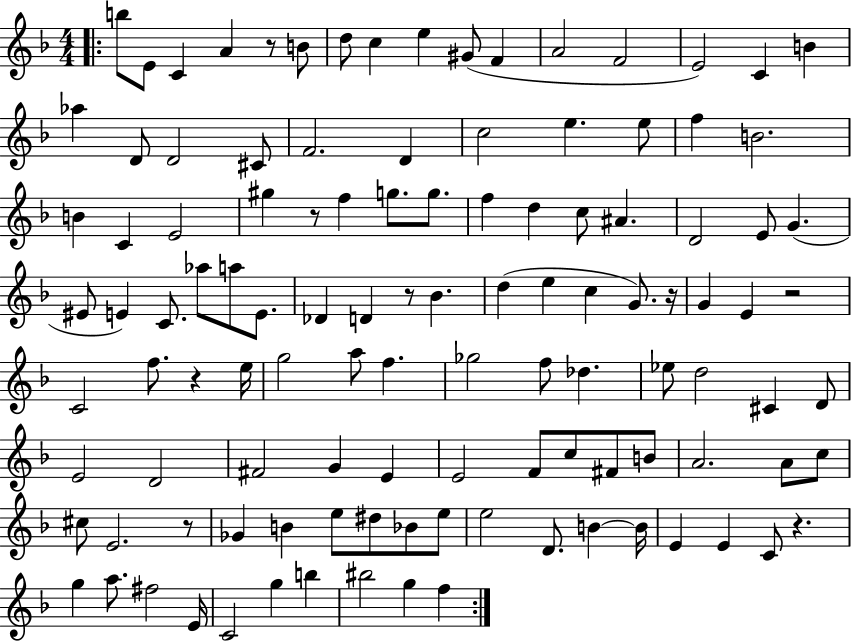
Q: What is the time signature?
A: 4/4